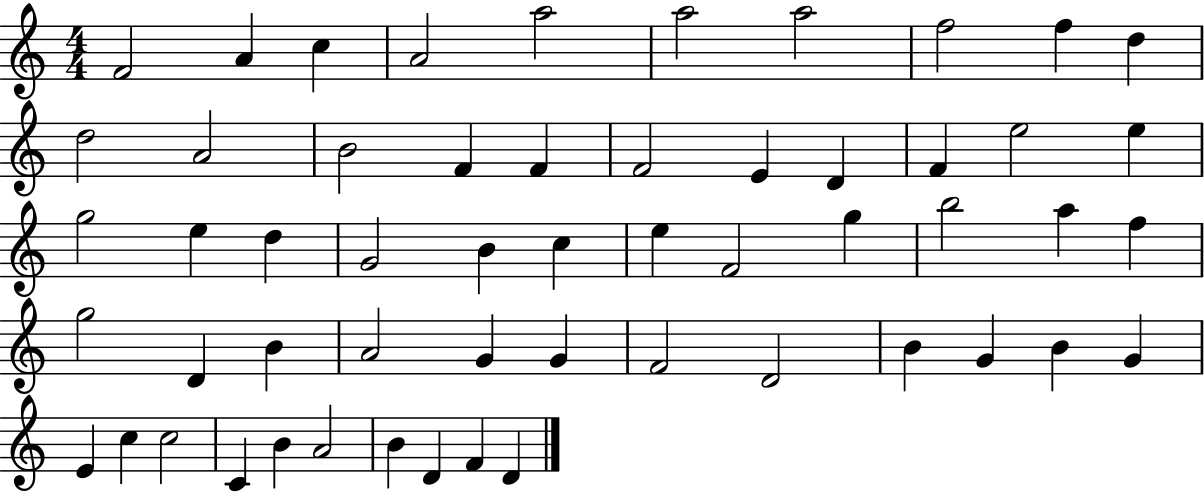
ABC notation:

X:1
T:
M:4/4
L:1/8
K:C
F4 A2 c2 | A4 a4 | a4 a4 | f4 f2 d2 |
d4 A4 | B4 F2 F2 | F4 E2 D2 | F2 e4 e2 |
g4 e2 d2 | G4 B2 c2 | e2 F4 g2 | b4 a2 f2 |
g4 D2 B2 | A4 G2 G2 | F4 D4 | B2 G2 B2 G2 |
E2 c2 c4 | C2 B2 A4 | B2 D2 F2 D2 |]